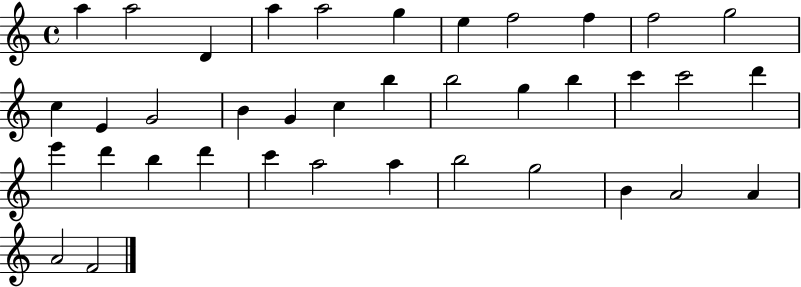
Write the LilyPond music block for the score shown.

{
  \clef treble
  \time 4/4
  \defaultTimeSignature
  \key c \major
  a''4 a''2 d'4 | a''4 a''2 g''4 | e''4 f''2 f''4 | f''2 g''2 | \break c''4 e'4 g'2 | b'4 g'4 c''4 b''4 | b''2 g''4 b''4 | c'''4 c'''2 d'''4 | \break e'''4 d'''4 b''4 d'''4 | c'''4 a''2 a''4 | b''2 g''2 | b'4 a'2 a'4 | \break a'2 f'2 | \bar "|."
}